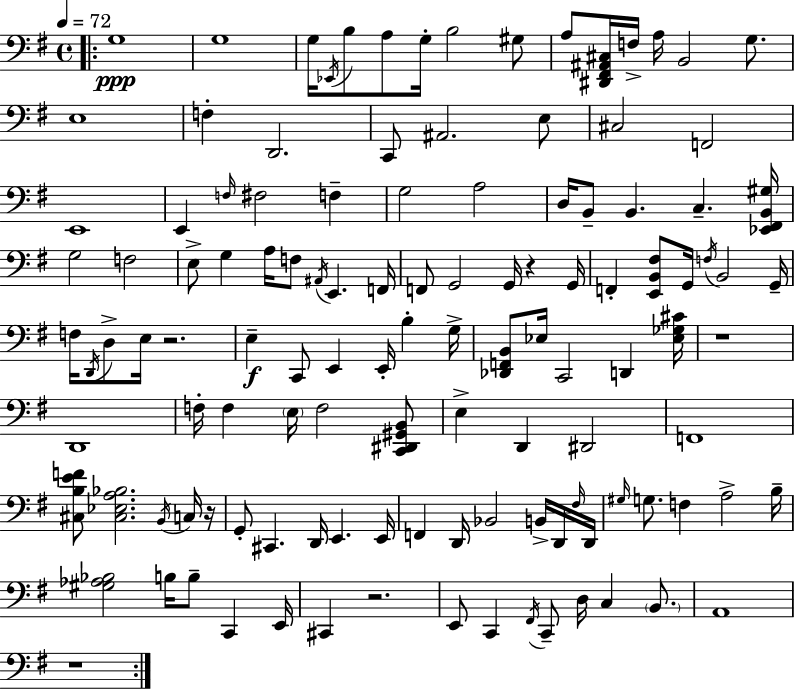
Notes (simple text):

G3/w G3/w G3/s {Eb2/s} B3/e A3/e G3/s B3/h G#3/e A3/e [D#2,F#2,A#2,C#3]/s F3/s A3/s B2/h G3/e. E3/w F3/q D2/h. C2/e A#2/h. E3/e C#3/h F2/h E2/w E2/q {F3/s} F#3/h F3/q G3/h A3/h D3/s B2/e B2/q. C3/q. [Eb2,F#2,B2,G#3]/s G3/h F3/h E3/e G3/q A3/s F3/e {A#2/s} E2/q. F2/s F2/e G2/h G2/s R/q G2/s F2/q [E2,B2,F#3]/e G2/s {F3/s} B2/h G2/s F3/s {D2/s} D3/e E3/s R/h. E3/q C2/e E2/q E2/s B3/q G3/s [Db2,F2,B2]/e Eb3/s C2/h D2/q [Eb3,Gb3,C#4]/s R/w D2/w F3/s F3/q E3/s F3/h [C2,D#2,G#2,B2]/e E3/q D2/q D#2/h F2/w [C#3,B3,E4,F4]/e [C#3,Eb3,A3,Bb3]/h. {B2/s} C3/s R/s G2/e C#2/q. D2/s E2/q. E2/s F2/q D2/s Bb2/h B2/s D2/s {F#3/s} D2/s {G#3/s} G3/e. F3/q A3/h B3/s [G#3,Ab3,Bb3]/h B3/s B3/e C2/q E2/s C#2/q R/h. E2/e C2/q {F#2/s} C2/e D3/s C3/q B2/e. A2/w R/w